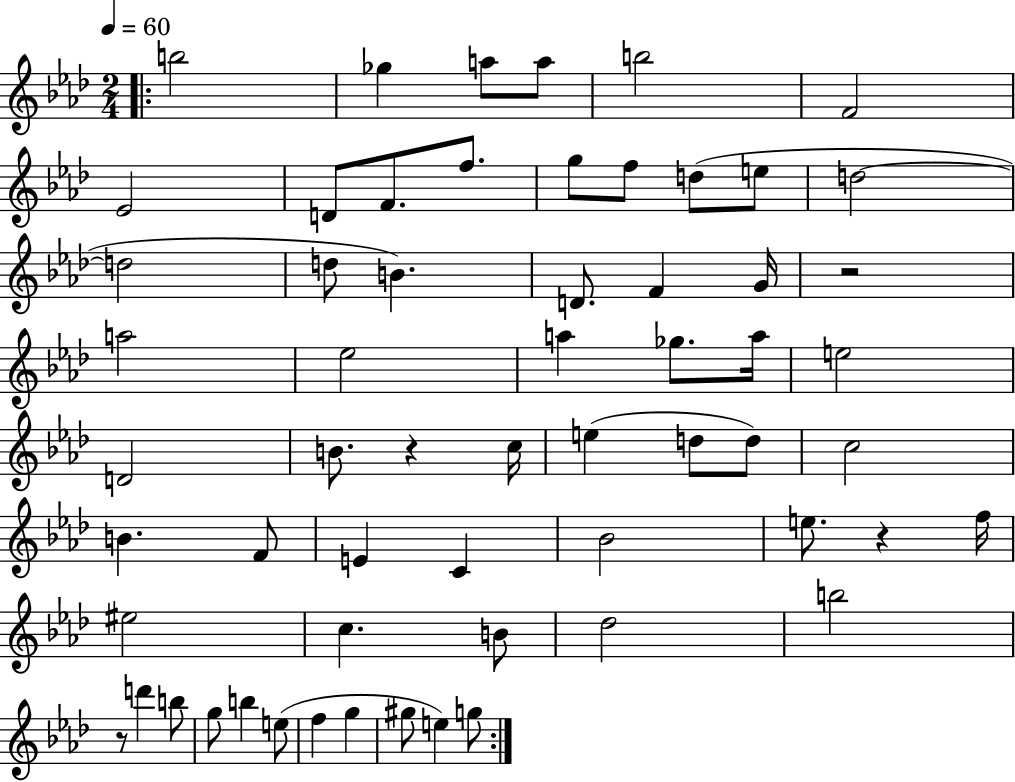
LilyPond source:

{
  \clef treble
  \numericTimeSignature
  \time 2/4
  \key aes \major
  \tempo 4 = 60
  \repeat volta 2 { \bar ".|:" b''2 | ges''4 a''8 a''8 | b''2 | f'2 | \break ees'2 | d'8 f'8. f''8. | g''8 f''8 d''8( e''8 | d''2~ | \break d''2 | d''8 b'4.) | d'8. f'4 g'16 | r2 | \break a''2 | ees''2 | a''4 ges''8. a''16 | e''2 | \break d'2 | b'8. r4 c''16 | e''4( d''8 d''8) | c''2 | \break b'4. f'8 | e'4 c'4 | bes'2 | e''8. r4 f''16 | \break eis''2 | c''4. b'8 | des''2 | b''2 | \break r8 d'''4 b''8 | g''8 b''4 e''8( | f''4 g''4 | gis''8 e''4) g''8 | \break }
}